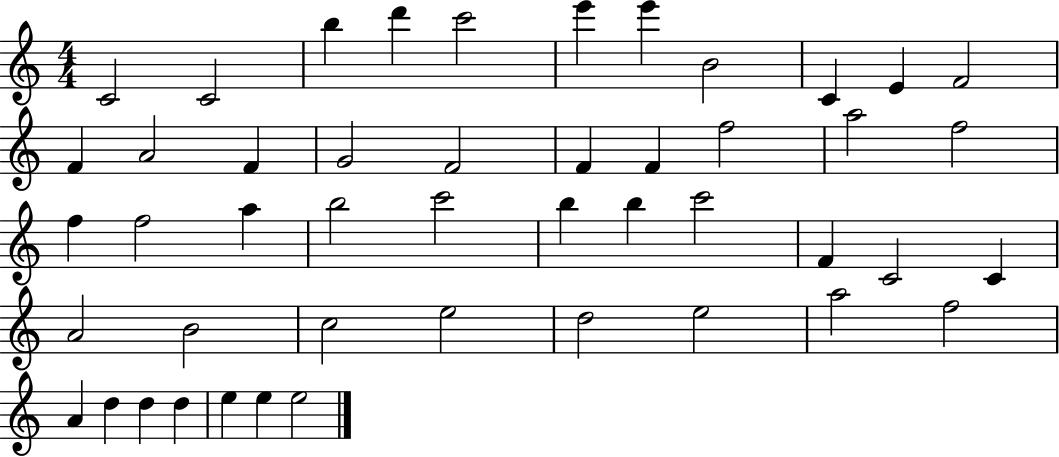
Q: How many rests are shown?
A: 0